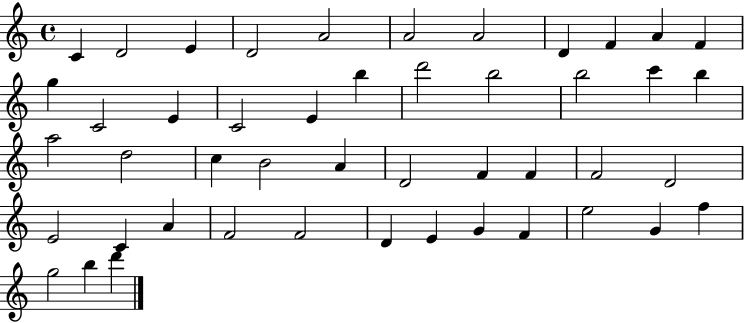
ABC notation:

X:1
T:
M:C
L:1/8
K:C
C2 D4 E2 | D4 A4 | A4 A4 | D2 F2 A2 F2 |
g2 C4 E2 | C4 E2 b2 | d'4 b4 | b4 c'2 b2 |
a4 d4 | c2 B4 A2 | D4 F2 F2 | F4 D4 |
E4 C2 A2 | F4 F4 | D2 E2 G2 F2 | e4 G2 f2 |
g4 b2 d'2 |]